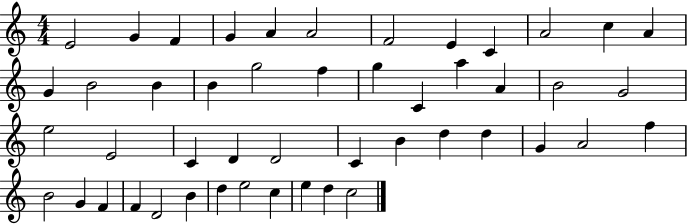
X:1
T:
M:4/4
L:1/8
K:C
E4 G2 F2 | G2 A2 A4 | F4 E2 C2 | A4 c2 A2 |
G2 B4 B2 | B2 g4 f2 | g2 C2 a2 A2 | B4 G4 |
e4 E4 | C2 D2 D4 | C2 B2 d2 d2 | G2 A4 f2 |
B4 G2 F2 | F2 D4 B2 | d2 e4 c2 | e2 d2 c4 |]